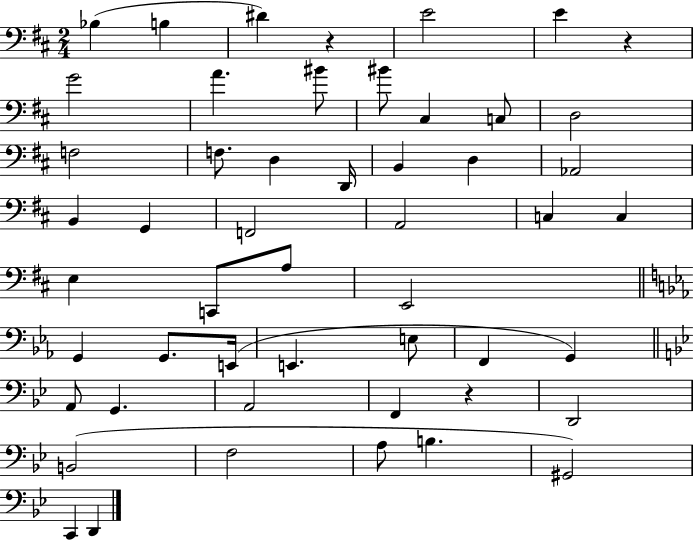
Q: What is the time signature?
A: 2/4